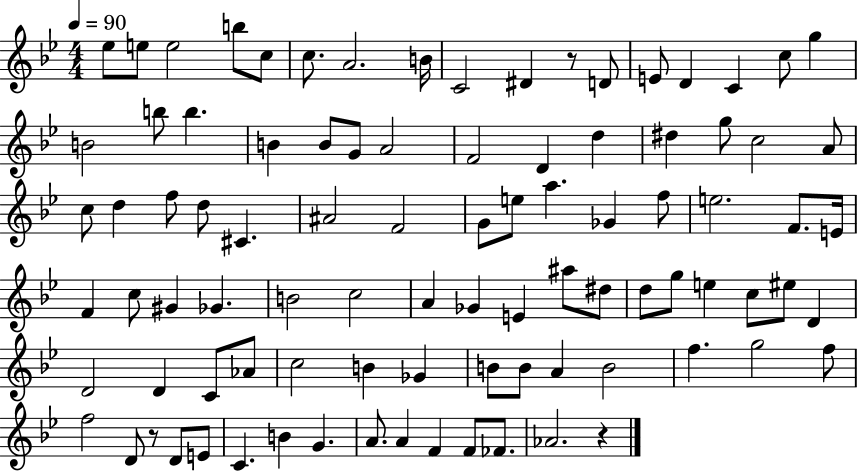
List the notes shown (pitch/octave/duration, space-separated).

Eb5/e E5/e E5/h B5/e C5/e C5/e. A4/h. B4/s C4/h D#4/q R/e D4/e E4/e D4/q C4/q C5/e G5/q B4/h B5/e B5/q. B4/q B4/e G4/e A4/h F4/h D4/q D5/q D#5/q G5/e C5/h A4/e C5/e D5/q F5/e D5/e C#4/q. A#4/h F4/h G4/e E5/e A5/q. Gb4/q F5/e E5/h. F4/e. E4/s F4/q C5/e G#4/q Gb4/q. B4/h C5/h A4/q Gb4/q E4/q A#5/e D#5/e D5/e G5/e E5/q C5/e E#5/e D4/q D4/h D4/q C4/e Ab4/e C5/h B4/q Gb4/q B4/e B4/e A4/q B4/h F5/q. G5/h F5/e F5/h D4/e R/e D4/e E4/e C4/q. B4/q G4/q. A4/e. A4/q F4/q F4/e Fb4/e. Ab4/h. R/q